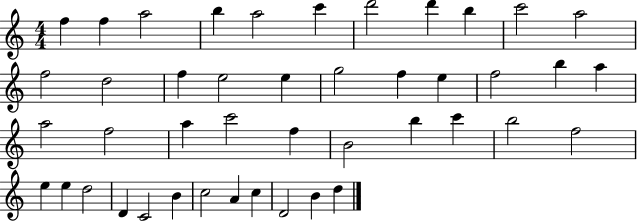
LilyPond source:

{
  \clef treble
  \numericTimeSignature
  \time 4/4
  \key c \major
  f''4 f''4 a''2 | b''4 a''2 c'''4 | d'''2 d'''4 b''4 | c'''2 a''2 | \break f''2 d''2 | f''4 e''2 e''4 | g''2 f''4 e''4 | f''2 b''4 a''4 | \break a''2 f''2 | a''4 c'''2 f''4 | b'2 b''4 c'''4 | b''2 f''2 | \break e''4 e''4 d''2 | d'4 c'2 b'4 | c''2 a'4 c''4 | d'2 b'4 d''4 | \break \bar "|."
}